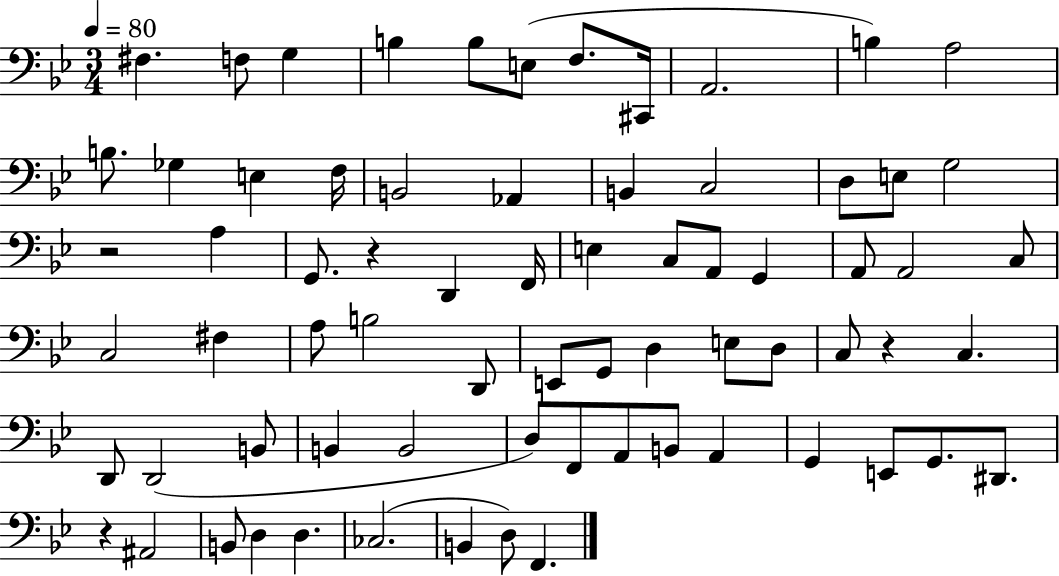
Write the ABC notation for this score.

X:1
T:
M:3/4
L:1/8
Q:1/4=80
K:Bb clef=bass
^F,3 =F, G,2 | =B,2 =B, (=E, F,3/2 ^C,,/2 | A,,6 | =B,2) A,4 |
=B,3/2 _G,2 =E,2 F,/2 | =B,,4 _A,,2 | =B,,2 C,4 | D, =E, G,4 |
z4 A,2 | G,,3/2 z2 D,,2 F,,/2 | =E,2 C, A,, G,,2 | A,, A,,4 C, |
C,4 ^F,2 | A, =B,4 D,, | =E,, G,, D,2 =E, D, | C, z2 C,3 |
D,, (D,,4 =B,, | =B,,2 =B,,4 | D,) F,, A,, =B,, A,,2 | G,,2 =E,, G,,3/2 ^D,,3/2 |
z2 ^A,,4 | =B,, D,2 D,3 | (_C,6 | =B,,2 D,) F,,3 |]